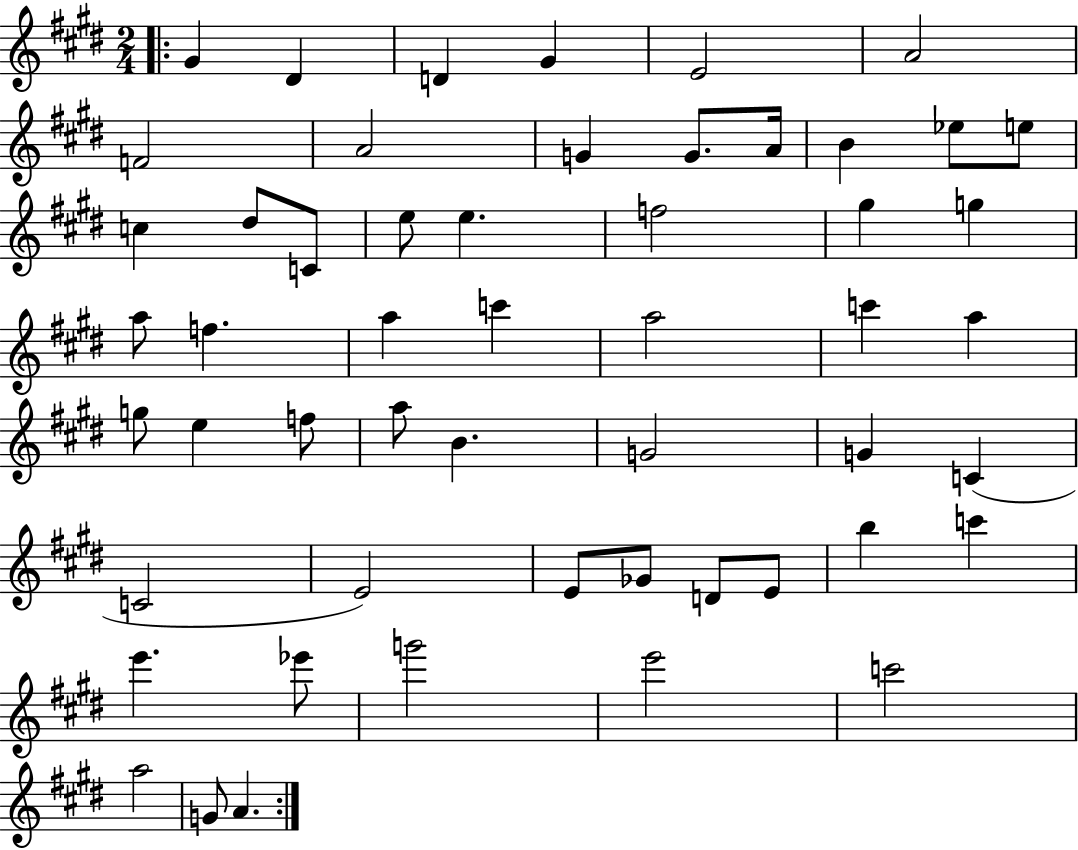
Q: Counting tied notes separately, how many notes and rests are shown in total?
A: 53